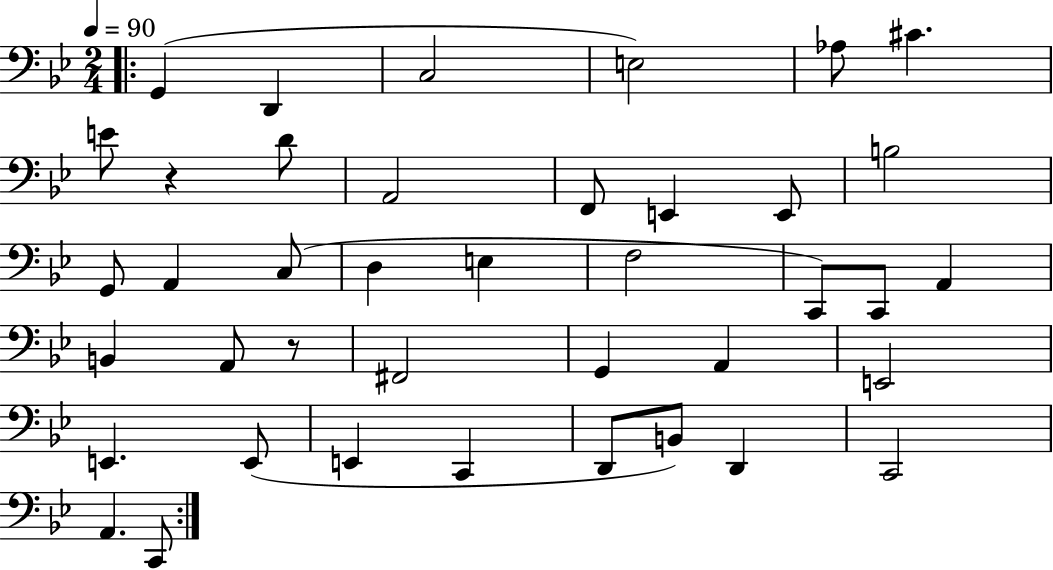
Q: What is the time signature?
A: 2/4